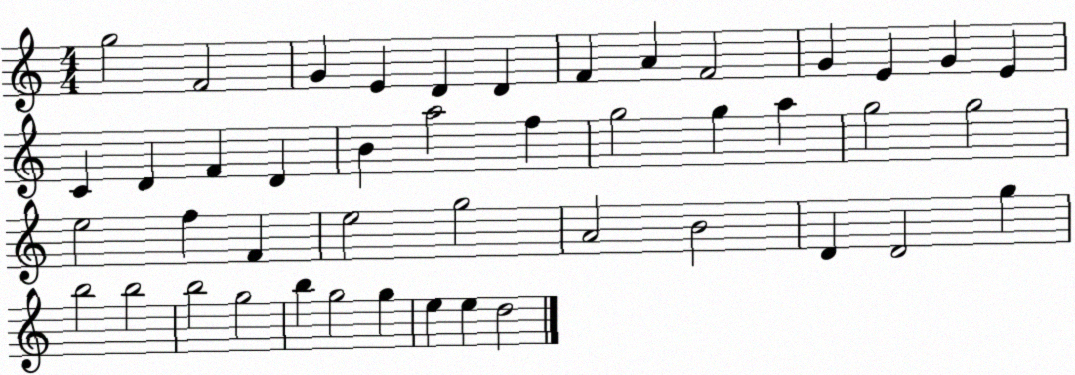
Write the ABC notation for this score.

X:1
T:
M:4/4
L:1/8
K:C
g4 F4 | G2 E2 D2 D2 | F2 A2 F4 | G2 E2 G2 E2 |
C2 D2 F2 D2 | B2 a4 f2 | g4 g2 a2 | g4 g4 |
e4 f2 F2 | e4 g4 | A4 B4 | D2 D4 g2 |
b4 b4 | b4 g4 | b2 g4 g2 | e2 e2 d4 |]